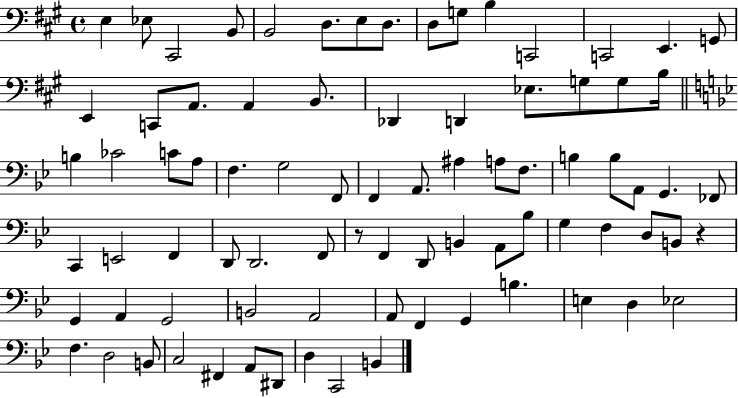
{
  \clef bass
  \time 4/4
  \defaultTimeSignature
  \key a \major
  e4 ees8 cis,2 b,8 | b,2 d8. e8 d8. | d8 g8 b4 c,2 | c,2 e,4. g,8 | \break e,4 c,8 a,8. a,4 b,8. | des,4 d,4 ees8. g8 g8 b16 | \bar "||" \break \key g \minor b4 ces'2 c'8 a8 | f4. g2 f,8 | f,4 a,8. ais4 a8 f8. | b4 b8 a,8 g,4. fes,8 | \break c,4 e,2 f,4 | d,8 d,2. f,8 | r8 f,4 d,8 b,4 a,8 bes8 | g4 f4 d8 b,8 r4 | \break g,4 a,4 g,2 | b,2 a,2 | a,8 f,4 g,4 b4. | e4 d4 ees2 | \break f4. d2 b,8 | c2 fis,4 a,8 dis,8 | d4 c,2 b,4 | \bar "|."
}